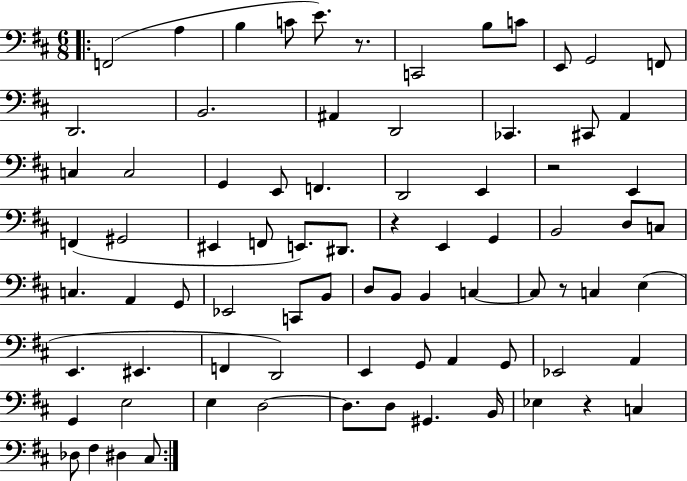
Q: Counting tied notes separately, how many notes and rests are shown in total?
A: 79